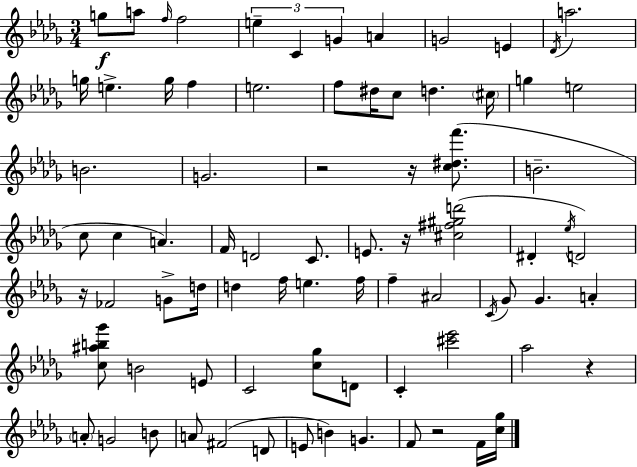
X:1
T:
M:3/4
L:1/8
K:Bbm
!f!=g =a {f/2} f4 | (3!tenuto!=e2 C2 =G2 =A2 | =G4 =E2 | {/D/2} =a6 |
=g/2 !accent!=e3 =g/2 f2 | =e6 | f ^d/2 c =d3 ^c/2 | =g2 =e4 |
=B6 | =G6 | z4 z/2 ([c^df']3/2 | !tenuto!=B6 |
c c2 =A3) | F/2 =D4 C3/2 | =E3/2 z/2 ([^c^f^g=d']4 | .^D2 {/e/2} =D4) |
z/2 _F4 !accent!=G =d/2 | =d2 f/2 =e3 f/2 | !tenuto!f2 ^A4 | {/C/2} G G3 .=A2 |
[c^a=bg'] =B4 =E | C4 [cg] =D | .C2 [^c'e']4 | a4 z2 |
.=A =G4 =B | =A (^F4 =D | =E =B2) =G3 | F z4 F/2 [cg]/2 |]